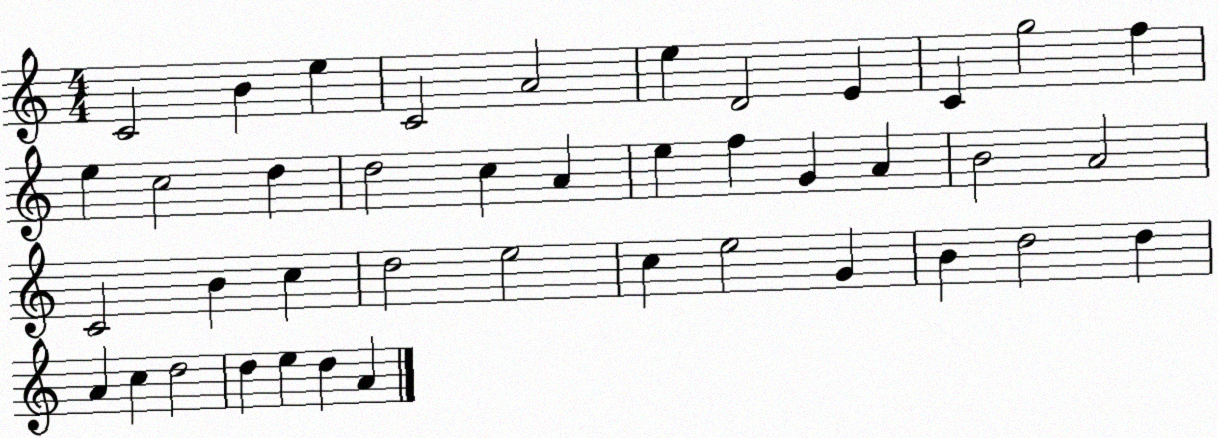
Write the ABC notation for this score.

X:1
T:
M:4/4
L:1/8
K:C
C4 B2 e2 | C4 A4 | e2 D4 E2 | C2 g4 f2 |
e2 c4 d2 | d4 c2 A2 | e2 f2 G2 A2 | B4 A4 |
C4 B2 c2 | d4 e4 | c2 e4 G2 | B2 d4 d2 |
A2 c2 d4 | d2 e2 d2 A2 |]